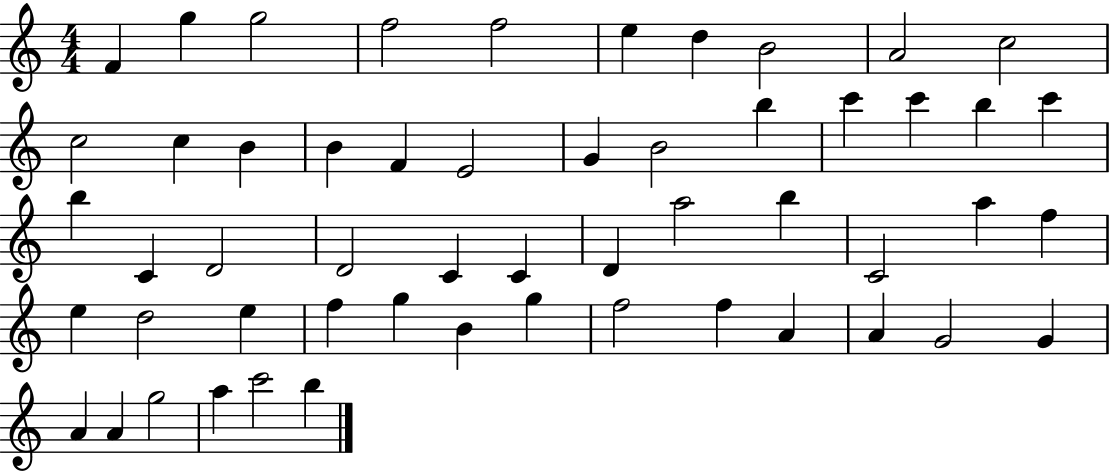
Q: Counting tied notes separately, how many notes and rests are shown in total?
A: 54